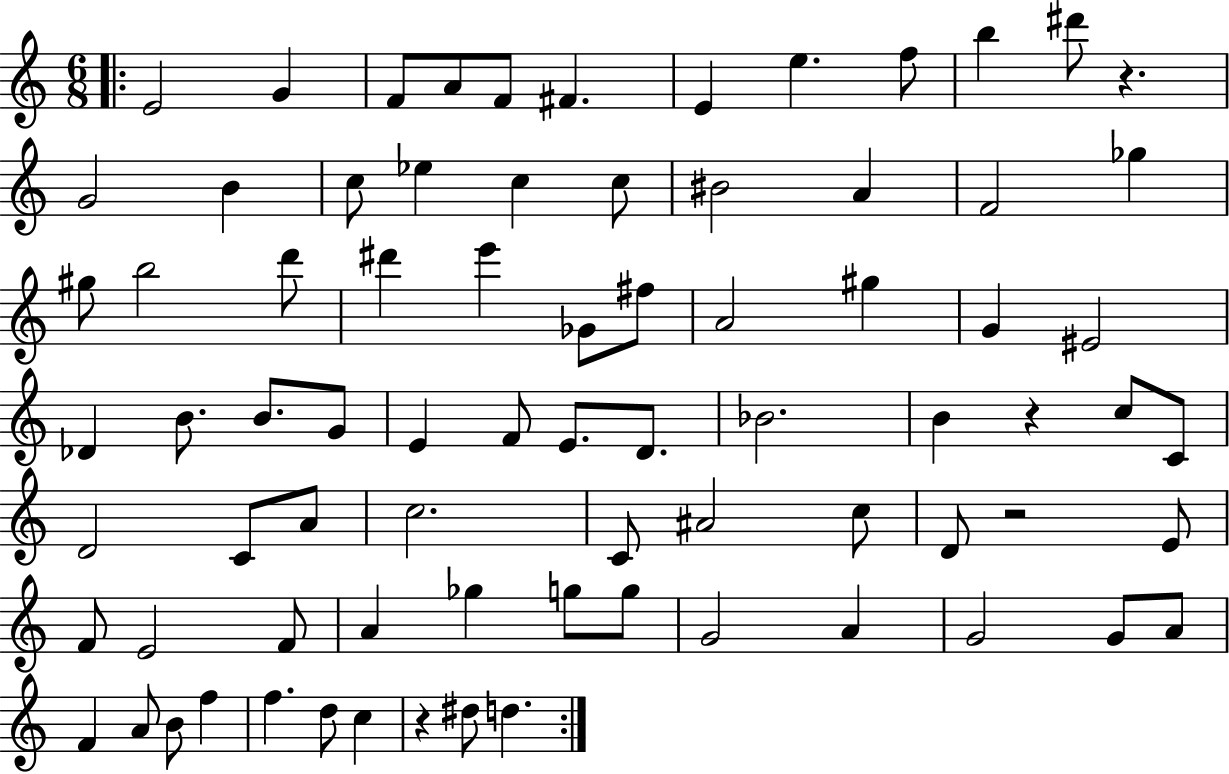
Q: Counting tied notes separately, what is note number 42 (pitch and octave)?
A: B4